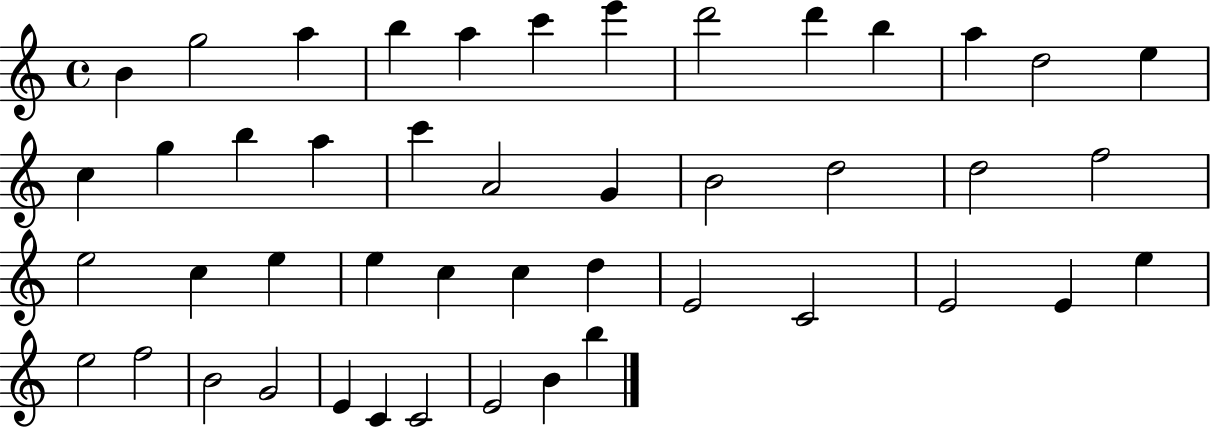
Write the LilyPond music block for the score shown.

{
  \clef treble
  \time 4/4
  \defaultTimeSignature
  \key c \major
  b'4 g''2 a''4 | b''4 a''4 c'''4 e'''4 | d'''2 d'''4 b''4 | a''4 d''2 e''4 | \break c''4 g''4 b''4 a''4 | c'''4 a'2 g'4 | b'2 d''2 | d''2 f''2 | \break e''2 c''4 e''4 | e''4 c''4 c''4 d''4 | e'2 c'2 | e'2 e'4 e''4 | \break e''2 f''2 | b'2 g'2 | e'4 c'4 c'2 | e'2 b'4 b''4 | \break \bar "|."
}